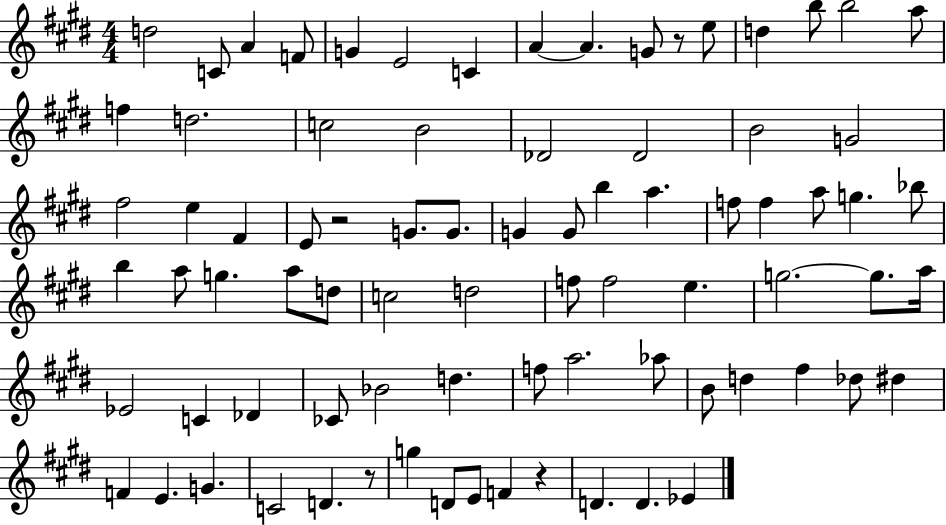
X:1
T:
M:4/4
L:1/8
K:E
=d4 =C A2 =F | =G2 E4 =C2 | A2- A3 =G z e | =d2 b b4 a |
=f2 =d6 | =c4 B4 | _D4 _D4 | B4 =G4 |
f4 e2 F2 | E z4 =G3/2 =G3/2 | =G2 =G b2 a3 | =f =f2 a =g3 _b |
b2 a =g3 a =d | =c4 =d4 | =f =f4 e3 | =g6- =g3/2 a/2 |
_E4 =C2 _D2 | _C _B4 =d3 | =f a6 _a | B =d2 f2 _d ^d2 |
=F2 E3 =G3 | =C4 =D3 z | =g2 =D E =F2 z2 | =D3 =D3 _E2 |]